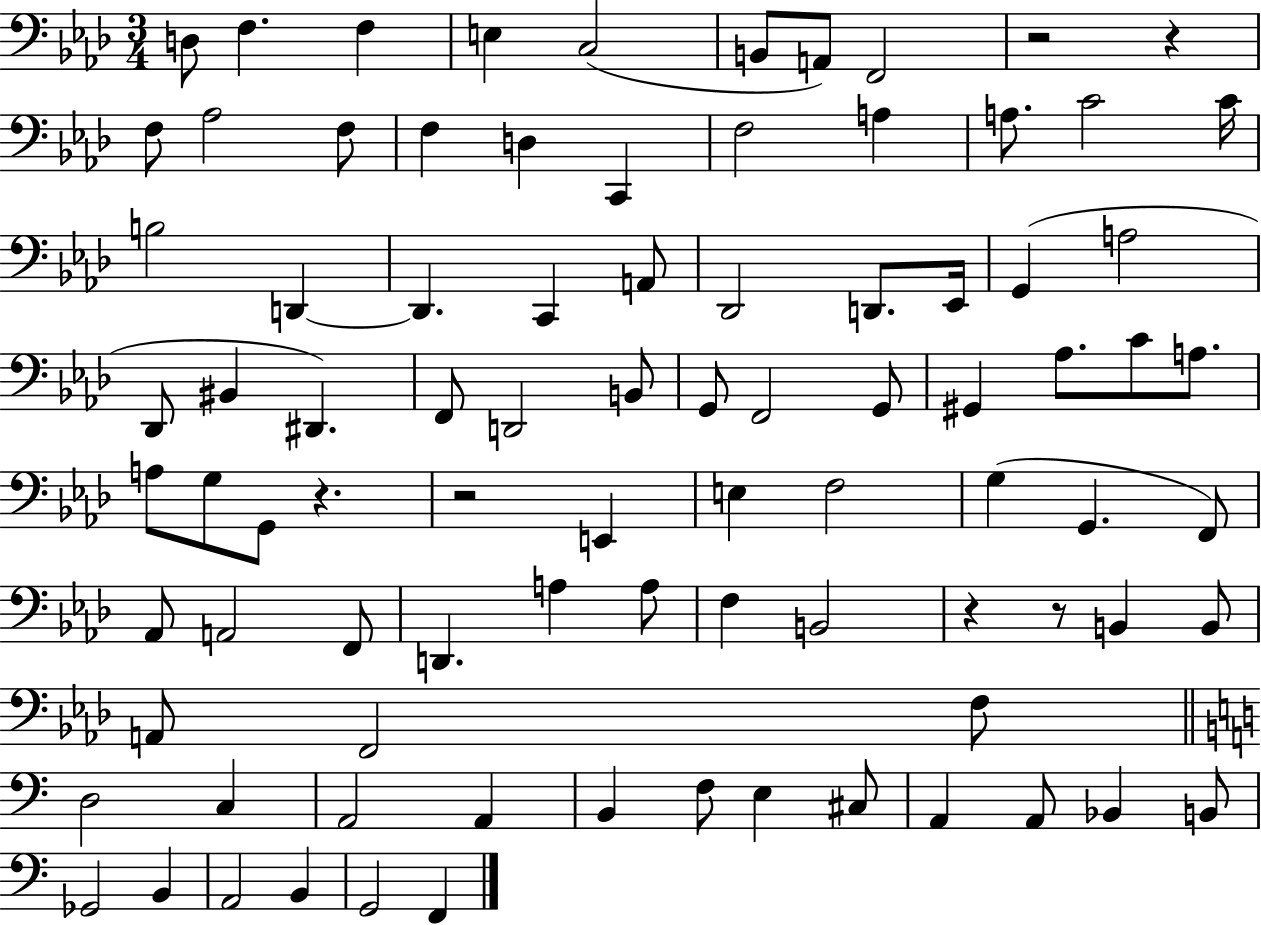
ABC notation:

X:1
T:
M:3/4
L:1/8
K:Ab clef=bass
=D, F,3 F,2 | =E,2 (C,4 | =B,, =A,,) F,,4 | z4 z2 |
F, A,4 F, | F,2 =D,2 C,,2 | F,4 =A,2 | =A,3/2 C4 C/2 |
=B,4 =D,,2- | =D,,3 C,,2 =A,, | D,,4 =D,,3/2 E,,/2 | (G,,2 =A,4 |
D,, ^B,,2 ^D,,3) | F,, =D,,4 =B,, | G,, F,,4 G,, | ^G,,2 A,3/2 C =A,3/2 |
=A, G, G,, z3 | z4 =E,,2 | =E,2 F,4 | (G,2 G,,3 F,,) |
A,, =A,,4 F,, | =D,,3 =A,2 =A, | F,2 =B,,4 | z2 z =B,,2 =B,, |
=A,, F,,4 F, ||
K:C clef=bass
D,4 C,2 | A,,4 A,,2 | B,,2 F, E,2 ^C, | A,,2 A,, _B,,2 =B,, |
_G,,4 B,,2 | A,,4 B,,2 | G,,4 F,,2 |]